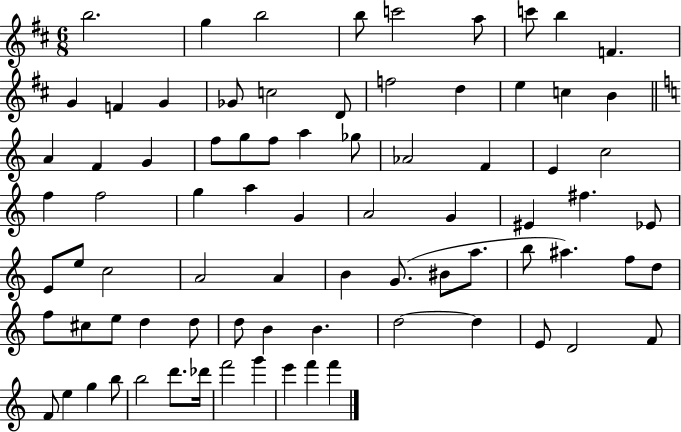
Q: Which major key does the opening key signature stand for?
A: D major